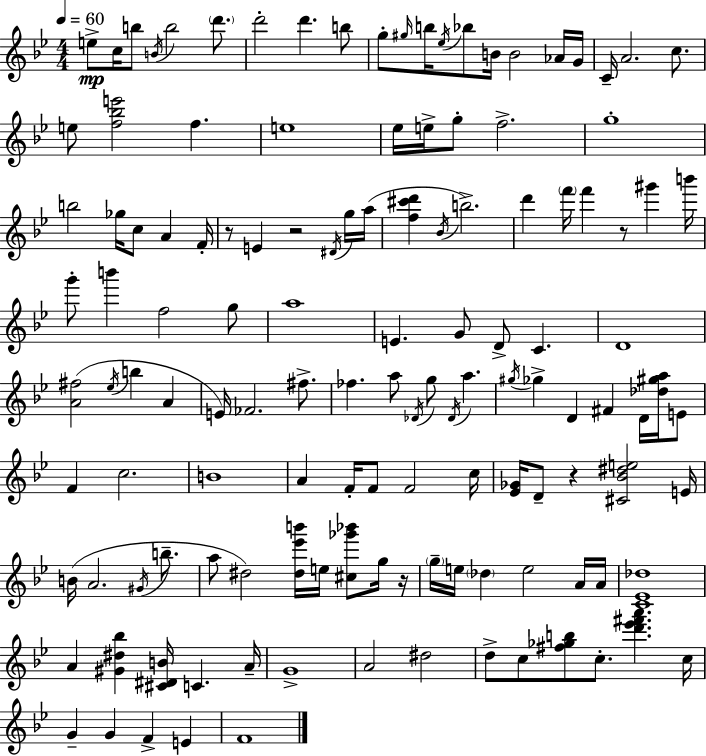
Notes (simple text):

E5/e C5/s B5/e {B4/s} B5/h D6/e. D6/h D6/q. B5/e G5/e {G#5/s} B5/s {Eb5/s} Bb5/e B4/s B4/h Ab4/s G4/s C4/s A4/h. C5/e. E5/e [F5,Bb5,E6]/h F5/q. E5/w Eb5/s E5/s G5/e F5/h. G5/w B5/h Gb5/s C5/e A4/q F4/s R/e E4/q R/h {D#4/s} G5/s A5/s [F5,C#6,D6]/q {Bb4/s} B5/h. D6/q F6/s F6/q R/e G#6/q B6/s G6/e B6/q F5/h G5/e A5/w E4/q. G4/e D4/e C4/q. D4/w [A4,F#5]/h {Eb5/s} B5/q A4/q E4/s Fb4/h. F#5/e. Fb5/q. A5/e {Db4/s} G5/e {Db4/s} A5/q. {G#5/s} Gb5/q D4/q F#4/q D4/s [Db5,G#5,A5]/s E4/e F4/q C5/h. B4/w A4/q F4/s F4/e F4/h C5/s [Eb4,Gb4]/s D4/e R/q [C#4,Bb4,D#5,E5]/h E4/s B4/s A4/h. {G#4/s} B5/e. A5/e D#5/h [D#5,Eb6,B6]/s E5/s [C#5,Gb6,Bb6]/e G5/s R/s G5/s E5/s Db5/q E5/h A4/s A4/s [C4,Eb4,Db5]/w A4/q [G#4,D#5,Bb5]/q [C#4,D#4,B4]/s C4/q. A4/s G4/w A4/h D#5/h D5/e C5/e [F#5,Gb5,B5]/e C5/e. [D6,Eb6,F#6,A6]/q. C5/s G4/q G4/q F4/q E4/q F4/w